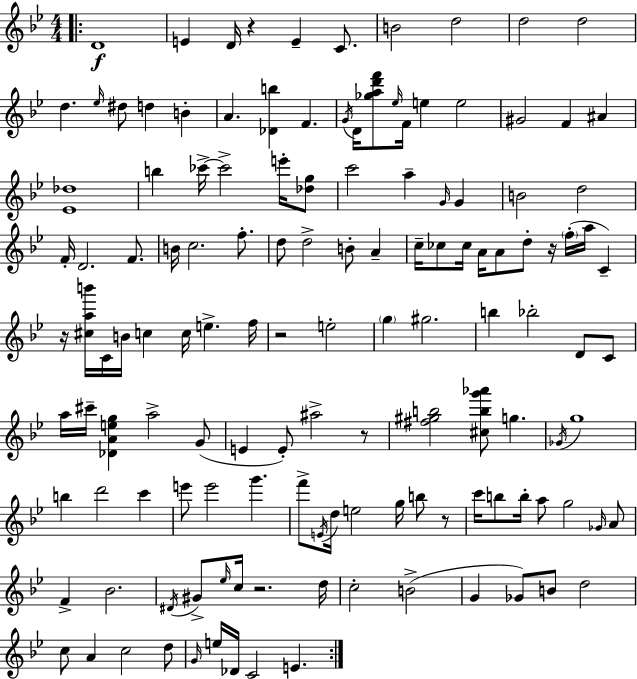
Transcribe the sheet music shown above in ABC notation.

X:1
T:
M:4/4
L:1/8
K:Gm
|: !f!D8 | =E2 D/2 z2 !tenuto!=E2 C3/2 | =B4 d4 | d4 d4 |
d3 {e/2} ^d =d2 .=B2 | A3 [_D=b]2 F3 | {/G/2} D/2 [_gad'f'] {e/2} F/2 =e2 =e4 | ^G4 F2 ^A2 |
[E_d]8 | =b2 !accent!_c'/2- !accent!_c'4 .=e'/2 [_dg] | c'4 !tenuto!a2 {G/2} G2 | =B4 d4 |
.F/2 D6 F3/2 | =B/2 c6 .f3/2 | d !accent!d4 .=B !tenuto!A2 | !tenuto!c/2 _c _c/2 A/2 A .d z/2 (.f/2 a/2 !tenuto!=C2) |
z/2 [^ca=b']/2 =C/2 =B/2 =c2 =c/2 !accent!=e3 f/2 | z4 .=e4 | g2 ^g6 | =b2 ._b4 D C |
a/2 !tenuto!^c'/2 [_DA=eg]2 !accent!a4 (G | =E2 .=E) !accent!^a4 z | [^f^g=b]4 [^c=b=g'_a'] =g3 | {/_G/2} =g8 |
=b2 d'4 c'2 | =e' =e'4 g'3 | !accent!f' {/=E/2} d/2 =e4 g/2 =b z | c'/2 =b .=b/2 a g4 {_G/2} A |
!accent!F2 B6 | {/^D/2} !accent!^G {e/2} c/2 z6 =d/2 | .c4 (!accent!=B4 | G2 _G) =B d4 |
c A2 c4 d | {G/2} =e/2 _D/2 C4 =E3 :|